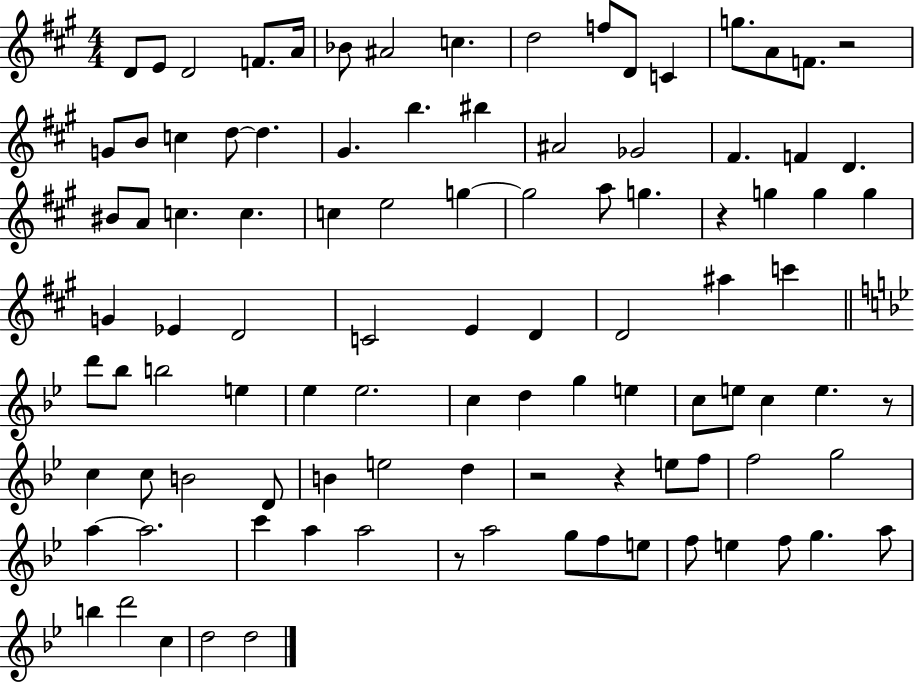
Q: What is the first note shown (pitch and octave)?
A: D4